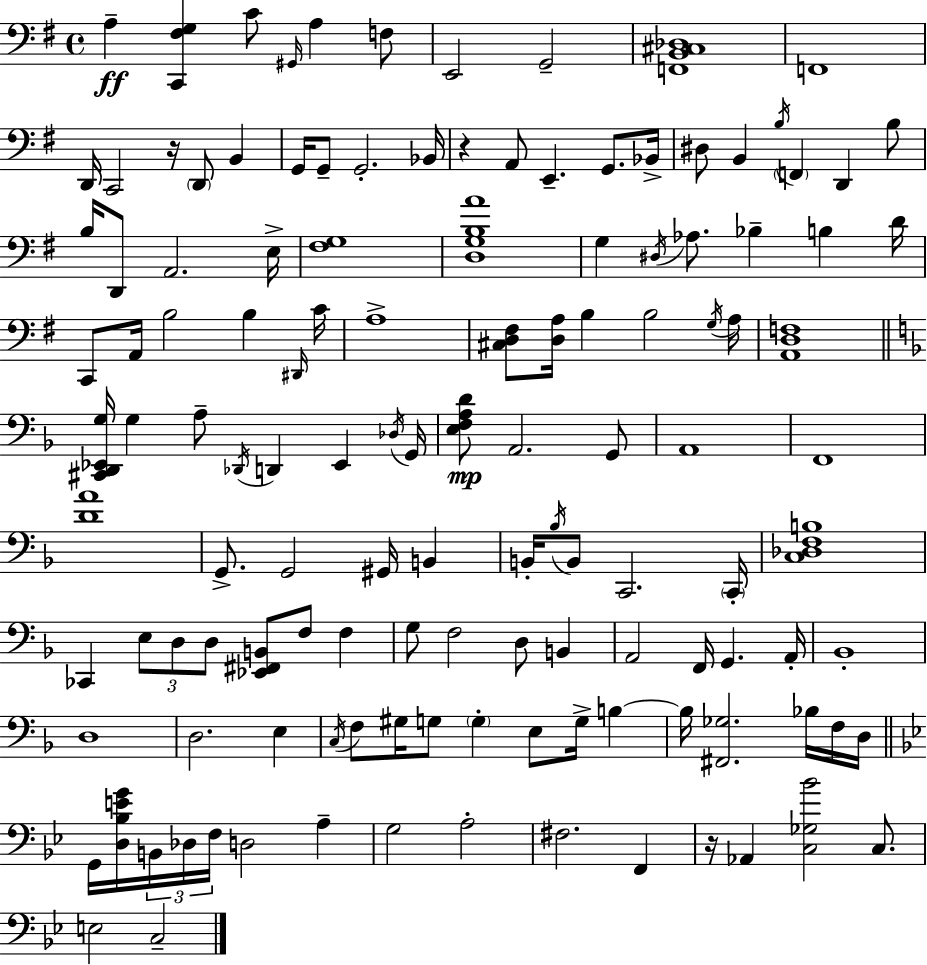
{
  \clef bass
  \time 4/4
  \defaultTimeSignature
  \key e \minor
  a4--\ff <c, fis g>4 c'8 \grace { gis,16 } a4 f8 | e,2 g,2-- | <f, b, cis des>1 | f,1 | \break d,16 c,2 r16 \parenthesize d,8 b,4 | g,16 g,8-- g,2.-. bes,16 | r4 a,8 e,4.-- g,8. bes,16-> | dis8 b,4 \acciaccatura { b16 } \parenthesize f,4 d,4 b8 | \break b16 d,8 a,2. e16-> | <fis g>1 | <d g b a'>1 | g4 \acciaccatura { dis16 } aes8. bes4-- b4 d'16 | \break c,8 a,16 b2 b4 \grace { dis,16 } c'16 | a1-> | <cis d fis>8 <d a>16 b4 b2 \acciaccatura { g16 } a16 | <a, d f>1 | \break \bar "||" \break \key f \major <cis, d, ees, g>16 g4 a8-- \acciaccatura { des,16 } d,4 ees,4 \acciaccatura { des16 } g,16 | <e f a d'>8\mp a,2. g,8 | a,1 | f,1 | \break <d' a'>1 | g,8.-> g,2 gis,16 b,4 | b,16-. \acciaccatura { bes16 } b,8 c,2. \parenthesize c,16-. | <c des f b>1 | \break ces,4 \tuplet 3/2 { e8 d8 d8 } <ees, fis, b,>8 f8 f4 | g8 f2 d8 b,4 | a,2 f,16 g,4. a,16-. | bes,1-. | \break d1 | d2. e4 | \acciaccatura { c16 } f8 gis16 g8 \parenthesize g4-. e8 g16-> b4~ | b16 <fis, ges>2. bes16 f16 d16 | \break \bar "||" \break \key g \minor g,16 <d bes e' g'>16 \tuplet 3/2 { b,16 des16 f16 } d2 a4-- | g2 a2-. | fis2. f,4 | r16 aes,4 <c ges bes'>2 c8. | \break e2 c2-- | \bar "|."
}